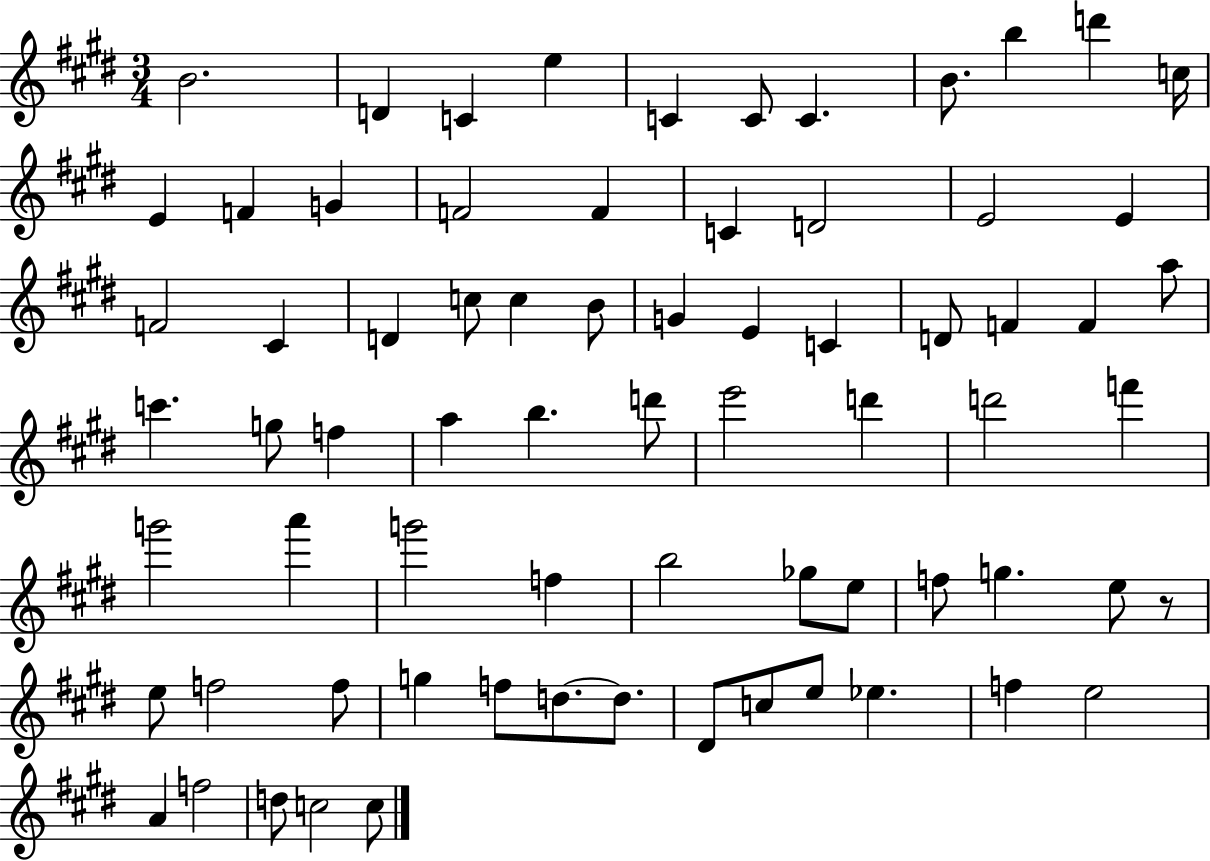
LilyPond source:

{
  \clef treble
  \numericTimeSignature
  \time 3/4
  \key e \major
  b'2. | d'4 c'4 e''4 | c'4 c'8 c'4. | b'8. b''4 d'''4 c''16 | \break e'4 f'4 g'4 | f'2 f'4 | c'4 d'2 | e'2 e'4 | \break f'2 cis'4 | d'4 c''8 c''4 b'8 | g'4 e'4 c'4 | d'8 f'4 f'4 a''8 | \break c'''4. g''8 f''4 | a''4 b''4. d'''8 | e'''2 d'''4 | d'''2 f'''4 | \break g'''2 a'''4 | g'''2 f''4 | b''2 ges''8 e''8 | f''8 g''4. e''8 r8 | \break e''8 f''2 f''8 | g''4 f''8 d''8.~ d''8. | dis'8 c''8 e''8 ees''4. | f''4 e''2 | \break a'4 f''2 | d''8 c''2 c''8 | \bar "|."
}